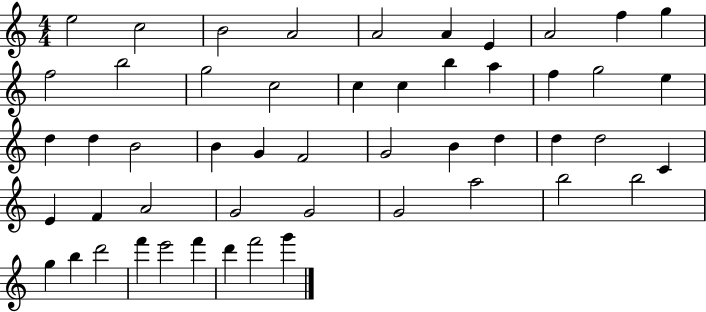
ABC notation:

X:1
T:
M:4/4
L:1/8
K:C
e4 c4 | B4 A4 | A4 A2 E2 | A4 f2 g2 |
f4 b4 | g4 c4 | c2 c2 b2 a2 | f2 g4 e2 |
d2 d2 B4 | B2 G2 F4 | G4 B2 d2 | d2 d4 C2 |
E2 F2 A4 | G4 G4 | G4 a4 | b4 b4 |
g2 b2 d'4 | f'2 e'4 f'2 | d'2 f'4 g'2 |]